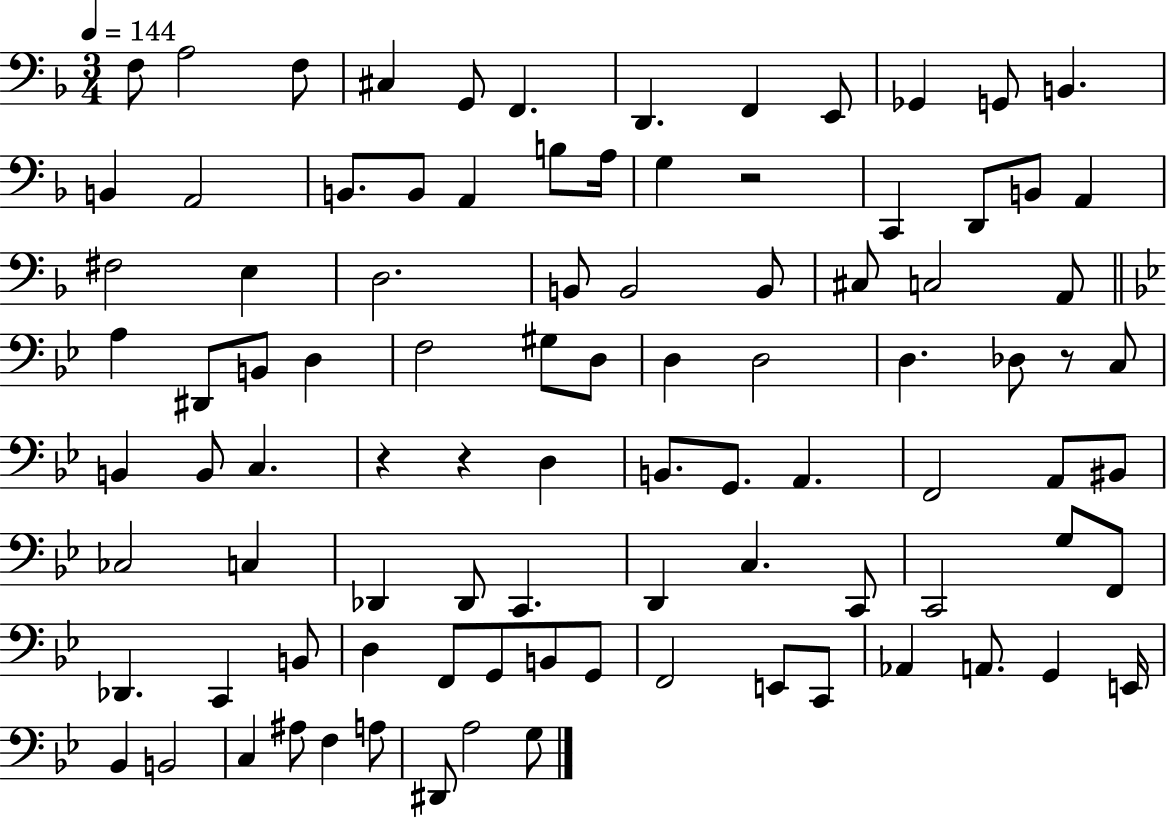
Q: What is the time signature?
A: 3/4